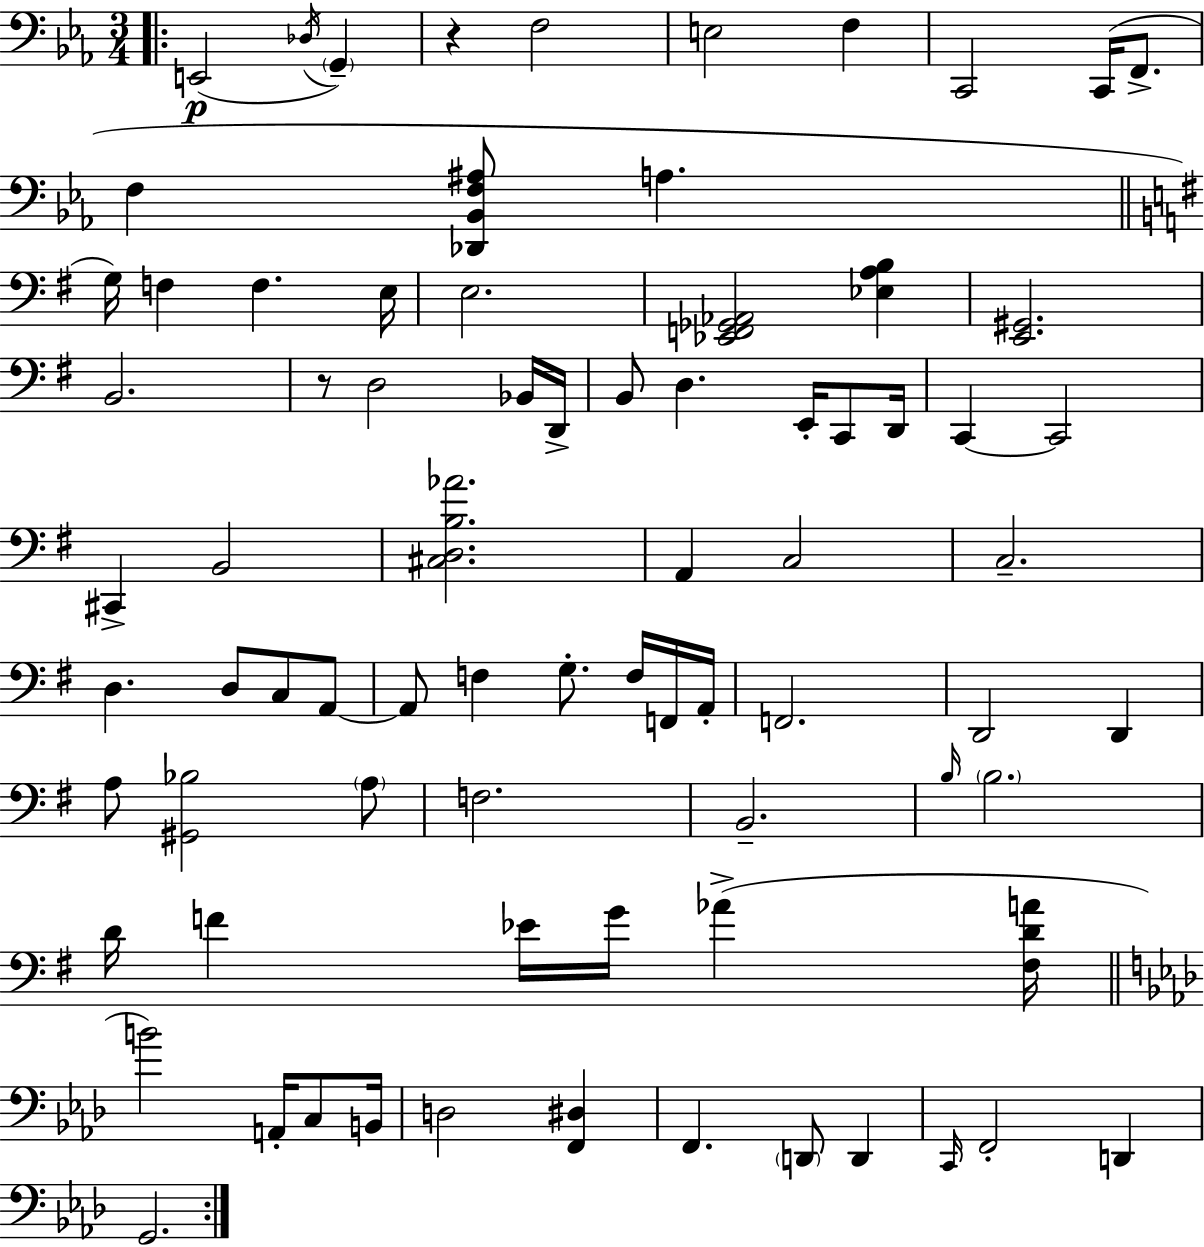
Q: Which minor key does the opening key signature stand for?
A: C minor